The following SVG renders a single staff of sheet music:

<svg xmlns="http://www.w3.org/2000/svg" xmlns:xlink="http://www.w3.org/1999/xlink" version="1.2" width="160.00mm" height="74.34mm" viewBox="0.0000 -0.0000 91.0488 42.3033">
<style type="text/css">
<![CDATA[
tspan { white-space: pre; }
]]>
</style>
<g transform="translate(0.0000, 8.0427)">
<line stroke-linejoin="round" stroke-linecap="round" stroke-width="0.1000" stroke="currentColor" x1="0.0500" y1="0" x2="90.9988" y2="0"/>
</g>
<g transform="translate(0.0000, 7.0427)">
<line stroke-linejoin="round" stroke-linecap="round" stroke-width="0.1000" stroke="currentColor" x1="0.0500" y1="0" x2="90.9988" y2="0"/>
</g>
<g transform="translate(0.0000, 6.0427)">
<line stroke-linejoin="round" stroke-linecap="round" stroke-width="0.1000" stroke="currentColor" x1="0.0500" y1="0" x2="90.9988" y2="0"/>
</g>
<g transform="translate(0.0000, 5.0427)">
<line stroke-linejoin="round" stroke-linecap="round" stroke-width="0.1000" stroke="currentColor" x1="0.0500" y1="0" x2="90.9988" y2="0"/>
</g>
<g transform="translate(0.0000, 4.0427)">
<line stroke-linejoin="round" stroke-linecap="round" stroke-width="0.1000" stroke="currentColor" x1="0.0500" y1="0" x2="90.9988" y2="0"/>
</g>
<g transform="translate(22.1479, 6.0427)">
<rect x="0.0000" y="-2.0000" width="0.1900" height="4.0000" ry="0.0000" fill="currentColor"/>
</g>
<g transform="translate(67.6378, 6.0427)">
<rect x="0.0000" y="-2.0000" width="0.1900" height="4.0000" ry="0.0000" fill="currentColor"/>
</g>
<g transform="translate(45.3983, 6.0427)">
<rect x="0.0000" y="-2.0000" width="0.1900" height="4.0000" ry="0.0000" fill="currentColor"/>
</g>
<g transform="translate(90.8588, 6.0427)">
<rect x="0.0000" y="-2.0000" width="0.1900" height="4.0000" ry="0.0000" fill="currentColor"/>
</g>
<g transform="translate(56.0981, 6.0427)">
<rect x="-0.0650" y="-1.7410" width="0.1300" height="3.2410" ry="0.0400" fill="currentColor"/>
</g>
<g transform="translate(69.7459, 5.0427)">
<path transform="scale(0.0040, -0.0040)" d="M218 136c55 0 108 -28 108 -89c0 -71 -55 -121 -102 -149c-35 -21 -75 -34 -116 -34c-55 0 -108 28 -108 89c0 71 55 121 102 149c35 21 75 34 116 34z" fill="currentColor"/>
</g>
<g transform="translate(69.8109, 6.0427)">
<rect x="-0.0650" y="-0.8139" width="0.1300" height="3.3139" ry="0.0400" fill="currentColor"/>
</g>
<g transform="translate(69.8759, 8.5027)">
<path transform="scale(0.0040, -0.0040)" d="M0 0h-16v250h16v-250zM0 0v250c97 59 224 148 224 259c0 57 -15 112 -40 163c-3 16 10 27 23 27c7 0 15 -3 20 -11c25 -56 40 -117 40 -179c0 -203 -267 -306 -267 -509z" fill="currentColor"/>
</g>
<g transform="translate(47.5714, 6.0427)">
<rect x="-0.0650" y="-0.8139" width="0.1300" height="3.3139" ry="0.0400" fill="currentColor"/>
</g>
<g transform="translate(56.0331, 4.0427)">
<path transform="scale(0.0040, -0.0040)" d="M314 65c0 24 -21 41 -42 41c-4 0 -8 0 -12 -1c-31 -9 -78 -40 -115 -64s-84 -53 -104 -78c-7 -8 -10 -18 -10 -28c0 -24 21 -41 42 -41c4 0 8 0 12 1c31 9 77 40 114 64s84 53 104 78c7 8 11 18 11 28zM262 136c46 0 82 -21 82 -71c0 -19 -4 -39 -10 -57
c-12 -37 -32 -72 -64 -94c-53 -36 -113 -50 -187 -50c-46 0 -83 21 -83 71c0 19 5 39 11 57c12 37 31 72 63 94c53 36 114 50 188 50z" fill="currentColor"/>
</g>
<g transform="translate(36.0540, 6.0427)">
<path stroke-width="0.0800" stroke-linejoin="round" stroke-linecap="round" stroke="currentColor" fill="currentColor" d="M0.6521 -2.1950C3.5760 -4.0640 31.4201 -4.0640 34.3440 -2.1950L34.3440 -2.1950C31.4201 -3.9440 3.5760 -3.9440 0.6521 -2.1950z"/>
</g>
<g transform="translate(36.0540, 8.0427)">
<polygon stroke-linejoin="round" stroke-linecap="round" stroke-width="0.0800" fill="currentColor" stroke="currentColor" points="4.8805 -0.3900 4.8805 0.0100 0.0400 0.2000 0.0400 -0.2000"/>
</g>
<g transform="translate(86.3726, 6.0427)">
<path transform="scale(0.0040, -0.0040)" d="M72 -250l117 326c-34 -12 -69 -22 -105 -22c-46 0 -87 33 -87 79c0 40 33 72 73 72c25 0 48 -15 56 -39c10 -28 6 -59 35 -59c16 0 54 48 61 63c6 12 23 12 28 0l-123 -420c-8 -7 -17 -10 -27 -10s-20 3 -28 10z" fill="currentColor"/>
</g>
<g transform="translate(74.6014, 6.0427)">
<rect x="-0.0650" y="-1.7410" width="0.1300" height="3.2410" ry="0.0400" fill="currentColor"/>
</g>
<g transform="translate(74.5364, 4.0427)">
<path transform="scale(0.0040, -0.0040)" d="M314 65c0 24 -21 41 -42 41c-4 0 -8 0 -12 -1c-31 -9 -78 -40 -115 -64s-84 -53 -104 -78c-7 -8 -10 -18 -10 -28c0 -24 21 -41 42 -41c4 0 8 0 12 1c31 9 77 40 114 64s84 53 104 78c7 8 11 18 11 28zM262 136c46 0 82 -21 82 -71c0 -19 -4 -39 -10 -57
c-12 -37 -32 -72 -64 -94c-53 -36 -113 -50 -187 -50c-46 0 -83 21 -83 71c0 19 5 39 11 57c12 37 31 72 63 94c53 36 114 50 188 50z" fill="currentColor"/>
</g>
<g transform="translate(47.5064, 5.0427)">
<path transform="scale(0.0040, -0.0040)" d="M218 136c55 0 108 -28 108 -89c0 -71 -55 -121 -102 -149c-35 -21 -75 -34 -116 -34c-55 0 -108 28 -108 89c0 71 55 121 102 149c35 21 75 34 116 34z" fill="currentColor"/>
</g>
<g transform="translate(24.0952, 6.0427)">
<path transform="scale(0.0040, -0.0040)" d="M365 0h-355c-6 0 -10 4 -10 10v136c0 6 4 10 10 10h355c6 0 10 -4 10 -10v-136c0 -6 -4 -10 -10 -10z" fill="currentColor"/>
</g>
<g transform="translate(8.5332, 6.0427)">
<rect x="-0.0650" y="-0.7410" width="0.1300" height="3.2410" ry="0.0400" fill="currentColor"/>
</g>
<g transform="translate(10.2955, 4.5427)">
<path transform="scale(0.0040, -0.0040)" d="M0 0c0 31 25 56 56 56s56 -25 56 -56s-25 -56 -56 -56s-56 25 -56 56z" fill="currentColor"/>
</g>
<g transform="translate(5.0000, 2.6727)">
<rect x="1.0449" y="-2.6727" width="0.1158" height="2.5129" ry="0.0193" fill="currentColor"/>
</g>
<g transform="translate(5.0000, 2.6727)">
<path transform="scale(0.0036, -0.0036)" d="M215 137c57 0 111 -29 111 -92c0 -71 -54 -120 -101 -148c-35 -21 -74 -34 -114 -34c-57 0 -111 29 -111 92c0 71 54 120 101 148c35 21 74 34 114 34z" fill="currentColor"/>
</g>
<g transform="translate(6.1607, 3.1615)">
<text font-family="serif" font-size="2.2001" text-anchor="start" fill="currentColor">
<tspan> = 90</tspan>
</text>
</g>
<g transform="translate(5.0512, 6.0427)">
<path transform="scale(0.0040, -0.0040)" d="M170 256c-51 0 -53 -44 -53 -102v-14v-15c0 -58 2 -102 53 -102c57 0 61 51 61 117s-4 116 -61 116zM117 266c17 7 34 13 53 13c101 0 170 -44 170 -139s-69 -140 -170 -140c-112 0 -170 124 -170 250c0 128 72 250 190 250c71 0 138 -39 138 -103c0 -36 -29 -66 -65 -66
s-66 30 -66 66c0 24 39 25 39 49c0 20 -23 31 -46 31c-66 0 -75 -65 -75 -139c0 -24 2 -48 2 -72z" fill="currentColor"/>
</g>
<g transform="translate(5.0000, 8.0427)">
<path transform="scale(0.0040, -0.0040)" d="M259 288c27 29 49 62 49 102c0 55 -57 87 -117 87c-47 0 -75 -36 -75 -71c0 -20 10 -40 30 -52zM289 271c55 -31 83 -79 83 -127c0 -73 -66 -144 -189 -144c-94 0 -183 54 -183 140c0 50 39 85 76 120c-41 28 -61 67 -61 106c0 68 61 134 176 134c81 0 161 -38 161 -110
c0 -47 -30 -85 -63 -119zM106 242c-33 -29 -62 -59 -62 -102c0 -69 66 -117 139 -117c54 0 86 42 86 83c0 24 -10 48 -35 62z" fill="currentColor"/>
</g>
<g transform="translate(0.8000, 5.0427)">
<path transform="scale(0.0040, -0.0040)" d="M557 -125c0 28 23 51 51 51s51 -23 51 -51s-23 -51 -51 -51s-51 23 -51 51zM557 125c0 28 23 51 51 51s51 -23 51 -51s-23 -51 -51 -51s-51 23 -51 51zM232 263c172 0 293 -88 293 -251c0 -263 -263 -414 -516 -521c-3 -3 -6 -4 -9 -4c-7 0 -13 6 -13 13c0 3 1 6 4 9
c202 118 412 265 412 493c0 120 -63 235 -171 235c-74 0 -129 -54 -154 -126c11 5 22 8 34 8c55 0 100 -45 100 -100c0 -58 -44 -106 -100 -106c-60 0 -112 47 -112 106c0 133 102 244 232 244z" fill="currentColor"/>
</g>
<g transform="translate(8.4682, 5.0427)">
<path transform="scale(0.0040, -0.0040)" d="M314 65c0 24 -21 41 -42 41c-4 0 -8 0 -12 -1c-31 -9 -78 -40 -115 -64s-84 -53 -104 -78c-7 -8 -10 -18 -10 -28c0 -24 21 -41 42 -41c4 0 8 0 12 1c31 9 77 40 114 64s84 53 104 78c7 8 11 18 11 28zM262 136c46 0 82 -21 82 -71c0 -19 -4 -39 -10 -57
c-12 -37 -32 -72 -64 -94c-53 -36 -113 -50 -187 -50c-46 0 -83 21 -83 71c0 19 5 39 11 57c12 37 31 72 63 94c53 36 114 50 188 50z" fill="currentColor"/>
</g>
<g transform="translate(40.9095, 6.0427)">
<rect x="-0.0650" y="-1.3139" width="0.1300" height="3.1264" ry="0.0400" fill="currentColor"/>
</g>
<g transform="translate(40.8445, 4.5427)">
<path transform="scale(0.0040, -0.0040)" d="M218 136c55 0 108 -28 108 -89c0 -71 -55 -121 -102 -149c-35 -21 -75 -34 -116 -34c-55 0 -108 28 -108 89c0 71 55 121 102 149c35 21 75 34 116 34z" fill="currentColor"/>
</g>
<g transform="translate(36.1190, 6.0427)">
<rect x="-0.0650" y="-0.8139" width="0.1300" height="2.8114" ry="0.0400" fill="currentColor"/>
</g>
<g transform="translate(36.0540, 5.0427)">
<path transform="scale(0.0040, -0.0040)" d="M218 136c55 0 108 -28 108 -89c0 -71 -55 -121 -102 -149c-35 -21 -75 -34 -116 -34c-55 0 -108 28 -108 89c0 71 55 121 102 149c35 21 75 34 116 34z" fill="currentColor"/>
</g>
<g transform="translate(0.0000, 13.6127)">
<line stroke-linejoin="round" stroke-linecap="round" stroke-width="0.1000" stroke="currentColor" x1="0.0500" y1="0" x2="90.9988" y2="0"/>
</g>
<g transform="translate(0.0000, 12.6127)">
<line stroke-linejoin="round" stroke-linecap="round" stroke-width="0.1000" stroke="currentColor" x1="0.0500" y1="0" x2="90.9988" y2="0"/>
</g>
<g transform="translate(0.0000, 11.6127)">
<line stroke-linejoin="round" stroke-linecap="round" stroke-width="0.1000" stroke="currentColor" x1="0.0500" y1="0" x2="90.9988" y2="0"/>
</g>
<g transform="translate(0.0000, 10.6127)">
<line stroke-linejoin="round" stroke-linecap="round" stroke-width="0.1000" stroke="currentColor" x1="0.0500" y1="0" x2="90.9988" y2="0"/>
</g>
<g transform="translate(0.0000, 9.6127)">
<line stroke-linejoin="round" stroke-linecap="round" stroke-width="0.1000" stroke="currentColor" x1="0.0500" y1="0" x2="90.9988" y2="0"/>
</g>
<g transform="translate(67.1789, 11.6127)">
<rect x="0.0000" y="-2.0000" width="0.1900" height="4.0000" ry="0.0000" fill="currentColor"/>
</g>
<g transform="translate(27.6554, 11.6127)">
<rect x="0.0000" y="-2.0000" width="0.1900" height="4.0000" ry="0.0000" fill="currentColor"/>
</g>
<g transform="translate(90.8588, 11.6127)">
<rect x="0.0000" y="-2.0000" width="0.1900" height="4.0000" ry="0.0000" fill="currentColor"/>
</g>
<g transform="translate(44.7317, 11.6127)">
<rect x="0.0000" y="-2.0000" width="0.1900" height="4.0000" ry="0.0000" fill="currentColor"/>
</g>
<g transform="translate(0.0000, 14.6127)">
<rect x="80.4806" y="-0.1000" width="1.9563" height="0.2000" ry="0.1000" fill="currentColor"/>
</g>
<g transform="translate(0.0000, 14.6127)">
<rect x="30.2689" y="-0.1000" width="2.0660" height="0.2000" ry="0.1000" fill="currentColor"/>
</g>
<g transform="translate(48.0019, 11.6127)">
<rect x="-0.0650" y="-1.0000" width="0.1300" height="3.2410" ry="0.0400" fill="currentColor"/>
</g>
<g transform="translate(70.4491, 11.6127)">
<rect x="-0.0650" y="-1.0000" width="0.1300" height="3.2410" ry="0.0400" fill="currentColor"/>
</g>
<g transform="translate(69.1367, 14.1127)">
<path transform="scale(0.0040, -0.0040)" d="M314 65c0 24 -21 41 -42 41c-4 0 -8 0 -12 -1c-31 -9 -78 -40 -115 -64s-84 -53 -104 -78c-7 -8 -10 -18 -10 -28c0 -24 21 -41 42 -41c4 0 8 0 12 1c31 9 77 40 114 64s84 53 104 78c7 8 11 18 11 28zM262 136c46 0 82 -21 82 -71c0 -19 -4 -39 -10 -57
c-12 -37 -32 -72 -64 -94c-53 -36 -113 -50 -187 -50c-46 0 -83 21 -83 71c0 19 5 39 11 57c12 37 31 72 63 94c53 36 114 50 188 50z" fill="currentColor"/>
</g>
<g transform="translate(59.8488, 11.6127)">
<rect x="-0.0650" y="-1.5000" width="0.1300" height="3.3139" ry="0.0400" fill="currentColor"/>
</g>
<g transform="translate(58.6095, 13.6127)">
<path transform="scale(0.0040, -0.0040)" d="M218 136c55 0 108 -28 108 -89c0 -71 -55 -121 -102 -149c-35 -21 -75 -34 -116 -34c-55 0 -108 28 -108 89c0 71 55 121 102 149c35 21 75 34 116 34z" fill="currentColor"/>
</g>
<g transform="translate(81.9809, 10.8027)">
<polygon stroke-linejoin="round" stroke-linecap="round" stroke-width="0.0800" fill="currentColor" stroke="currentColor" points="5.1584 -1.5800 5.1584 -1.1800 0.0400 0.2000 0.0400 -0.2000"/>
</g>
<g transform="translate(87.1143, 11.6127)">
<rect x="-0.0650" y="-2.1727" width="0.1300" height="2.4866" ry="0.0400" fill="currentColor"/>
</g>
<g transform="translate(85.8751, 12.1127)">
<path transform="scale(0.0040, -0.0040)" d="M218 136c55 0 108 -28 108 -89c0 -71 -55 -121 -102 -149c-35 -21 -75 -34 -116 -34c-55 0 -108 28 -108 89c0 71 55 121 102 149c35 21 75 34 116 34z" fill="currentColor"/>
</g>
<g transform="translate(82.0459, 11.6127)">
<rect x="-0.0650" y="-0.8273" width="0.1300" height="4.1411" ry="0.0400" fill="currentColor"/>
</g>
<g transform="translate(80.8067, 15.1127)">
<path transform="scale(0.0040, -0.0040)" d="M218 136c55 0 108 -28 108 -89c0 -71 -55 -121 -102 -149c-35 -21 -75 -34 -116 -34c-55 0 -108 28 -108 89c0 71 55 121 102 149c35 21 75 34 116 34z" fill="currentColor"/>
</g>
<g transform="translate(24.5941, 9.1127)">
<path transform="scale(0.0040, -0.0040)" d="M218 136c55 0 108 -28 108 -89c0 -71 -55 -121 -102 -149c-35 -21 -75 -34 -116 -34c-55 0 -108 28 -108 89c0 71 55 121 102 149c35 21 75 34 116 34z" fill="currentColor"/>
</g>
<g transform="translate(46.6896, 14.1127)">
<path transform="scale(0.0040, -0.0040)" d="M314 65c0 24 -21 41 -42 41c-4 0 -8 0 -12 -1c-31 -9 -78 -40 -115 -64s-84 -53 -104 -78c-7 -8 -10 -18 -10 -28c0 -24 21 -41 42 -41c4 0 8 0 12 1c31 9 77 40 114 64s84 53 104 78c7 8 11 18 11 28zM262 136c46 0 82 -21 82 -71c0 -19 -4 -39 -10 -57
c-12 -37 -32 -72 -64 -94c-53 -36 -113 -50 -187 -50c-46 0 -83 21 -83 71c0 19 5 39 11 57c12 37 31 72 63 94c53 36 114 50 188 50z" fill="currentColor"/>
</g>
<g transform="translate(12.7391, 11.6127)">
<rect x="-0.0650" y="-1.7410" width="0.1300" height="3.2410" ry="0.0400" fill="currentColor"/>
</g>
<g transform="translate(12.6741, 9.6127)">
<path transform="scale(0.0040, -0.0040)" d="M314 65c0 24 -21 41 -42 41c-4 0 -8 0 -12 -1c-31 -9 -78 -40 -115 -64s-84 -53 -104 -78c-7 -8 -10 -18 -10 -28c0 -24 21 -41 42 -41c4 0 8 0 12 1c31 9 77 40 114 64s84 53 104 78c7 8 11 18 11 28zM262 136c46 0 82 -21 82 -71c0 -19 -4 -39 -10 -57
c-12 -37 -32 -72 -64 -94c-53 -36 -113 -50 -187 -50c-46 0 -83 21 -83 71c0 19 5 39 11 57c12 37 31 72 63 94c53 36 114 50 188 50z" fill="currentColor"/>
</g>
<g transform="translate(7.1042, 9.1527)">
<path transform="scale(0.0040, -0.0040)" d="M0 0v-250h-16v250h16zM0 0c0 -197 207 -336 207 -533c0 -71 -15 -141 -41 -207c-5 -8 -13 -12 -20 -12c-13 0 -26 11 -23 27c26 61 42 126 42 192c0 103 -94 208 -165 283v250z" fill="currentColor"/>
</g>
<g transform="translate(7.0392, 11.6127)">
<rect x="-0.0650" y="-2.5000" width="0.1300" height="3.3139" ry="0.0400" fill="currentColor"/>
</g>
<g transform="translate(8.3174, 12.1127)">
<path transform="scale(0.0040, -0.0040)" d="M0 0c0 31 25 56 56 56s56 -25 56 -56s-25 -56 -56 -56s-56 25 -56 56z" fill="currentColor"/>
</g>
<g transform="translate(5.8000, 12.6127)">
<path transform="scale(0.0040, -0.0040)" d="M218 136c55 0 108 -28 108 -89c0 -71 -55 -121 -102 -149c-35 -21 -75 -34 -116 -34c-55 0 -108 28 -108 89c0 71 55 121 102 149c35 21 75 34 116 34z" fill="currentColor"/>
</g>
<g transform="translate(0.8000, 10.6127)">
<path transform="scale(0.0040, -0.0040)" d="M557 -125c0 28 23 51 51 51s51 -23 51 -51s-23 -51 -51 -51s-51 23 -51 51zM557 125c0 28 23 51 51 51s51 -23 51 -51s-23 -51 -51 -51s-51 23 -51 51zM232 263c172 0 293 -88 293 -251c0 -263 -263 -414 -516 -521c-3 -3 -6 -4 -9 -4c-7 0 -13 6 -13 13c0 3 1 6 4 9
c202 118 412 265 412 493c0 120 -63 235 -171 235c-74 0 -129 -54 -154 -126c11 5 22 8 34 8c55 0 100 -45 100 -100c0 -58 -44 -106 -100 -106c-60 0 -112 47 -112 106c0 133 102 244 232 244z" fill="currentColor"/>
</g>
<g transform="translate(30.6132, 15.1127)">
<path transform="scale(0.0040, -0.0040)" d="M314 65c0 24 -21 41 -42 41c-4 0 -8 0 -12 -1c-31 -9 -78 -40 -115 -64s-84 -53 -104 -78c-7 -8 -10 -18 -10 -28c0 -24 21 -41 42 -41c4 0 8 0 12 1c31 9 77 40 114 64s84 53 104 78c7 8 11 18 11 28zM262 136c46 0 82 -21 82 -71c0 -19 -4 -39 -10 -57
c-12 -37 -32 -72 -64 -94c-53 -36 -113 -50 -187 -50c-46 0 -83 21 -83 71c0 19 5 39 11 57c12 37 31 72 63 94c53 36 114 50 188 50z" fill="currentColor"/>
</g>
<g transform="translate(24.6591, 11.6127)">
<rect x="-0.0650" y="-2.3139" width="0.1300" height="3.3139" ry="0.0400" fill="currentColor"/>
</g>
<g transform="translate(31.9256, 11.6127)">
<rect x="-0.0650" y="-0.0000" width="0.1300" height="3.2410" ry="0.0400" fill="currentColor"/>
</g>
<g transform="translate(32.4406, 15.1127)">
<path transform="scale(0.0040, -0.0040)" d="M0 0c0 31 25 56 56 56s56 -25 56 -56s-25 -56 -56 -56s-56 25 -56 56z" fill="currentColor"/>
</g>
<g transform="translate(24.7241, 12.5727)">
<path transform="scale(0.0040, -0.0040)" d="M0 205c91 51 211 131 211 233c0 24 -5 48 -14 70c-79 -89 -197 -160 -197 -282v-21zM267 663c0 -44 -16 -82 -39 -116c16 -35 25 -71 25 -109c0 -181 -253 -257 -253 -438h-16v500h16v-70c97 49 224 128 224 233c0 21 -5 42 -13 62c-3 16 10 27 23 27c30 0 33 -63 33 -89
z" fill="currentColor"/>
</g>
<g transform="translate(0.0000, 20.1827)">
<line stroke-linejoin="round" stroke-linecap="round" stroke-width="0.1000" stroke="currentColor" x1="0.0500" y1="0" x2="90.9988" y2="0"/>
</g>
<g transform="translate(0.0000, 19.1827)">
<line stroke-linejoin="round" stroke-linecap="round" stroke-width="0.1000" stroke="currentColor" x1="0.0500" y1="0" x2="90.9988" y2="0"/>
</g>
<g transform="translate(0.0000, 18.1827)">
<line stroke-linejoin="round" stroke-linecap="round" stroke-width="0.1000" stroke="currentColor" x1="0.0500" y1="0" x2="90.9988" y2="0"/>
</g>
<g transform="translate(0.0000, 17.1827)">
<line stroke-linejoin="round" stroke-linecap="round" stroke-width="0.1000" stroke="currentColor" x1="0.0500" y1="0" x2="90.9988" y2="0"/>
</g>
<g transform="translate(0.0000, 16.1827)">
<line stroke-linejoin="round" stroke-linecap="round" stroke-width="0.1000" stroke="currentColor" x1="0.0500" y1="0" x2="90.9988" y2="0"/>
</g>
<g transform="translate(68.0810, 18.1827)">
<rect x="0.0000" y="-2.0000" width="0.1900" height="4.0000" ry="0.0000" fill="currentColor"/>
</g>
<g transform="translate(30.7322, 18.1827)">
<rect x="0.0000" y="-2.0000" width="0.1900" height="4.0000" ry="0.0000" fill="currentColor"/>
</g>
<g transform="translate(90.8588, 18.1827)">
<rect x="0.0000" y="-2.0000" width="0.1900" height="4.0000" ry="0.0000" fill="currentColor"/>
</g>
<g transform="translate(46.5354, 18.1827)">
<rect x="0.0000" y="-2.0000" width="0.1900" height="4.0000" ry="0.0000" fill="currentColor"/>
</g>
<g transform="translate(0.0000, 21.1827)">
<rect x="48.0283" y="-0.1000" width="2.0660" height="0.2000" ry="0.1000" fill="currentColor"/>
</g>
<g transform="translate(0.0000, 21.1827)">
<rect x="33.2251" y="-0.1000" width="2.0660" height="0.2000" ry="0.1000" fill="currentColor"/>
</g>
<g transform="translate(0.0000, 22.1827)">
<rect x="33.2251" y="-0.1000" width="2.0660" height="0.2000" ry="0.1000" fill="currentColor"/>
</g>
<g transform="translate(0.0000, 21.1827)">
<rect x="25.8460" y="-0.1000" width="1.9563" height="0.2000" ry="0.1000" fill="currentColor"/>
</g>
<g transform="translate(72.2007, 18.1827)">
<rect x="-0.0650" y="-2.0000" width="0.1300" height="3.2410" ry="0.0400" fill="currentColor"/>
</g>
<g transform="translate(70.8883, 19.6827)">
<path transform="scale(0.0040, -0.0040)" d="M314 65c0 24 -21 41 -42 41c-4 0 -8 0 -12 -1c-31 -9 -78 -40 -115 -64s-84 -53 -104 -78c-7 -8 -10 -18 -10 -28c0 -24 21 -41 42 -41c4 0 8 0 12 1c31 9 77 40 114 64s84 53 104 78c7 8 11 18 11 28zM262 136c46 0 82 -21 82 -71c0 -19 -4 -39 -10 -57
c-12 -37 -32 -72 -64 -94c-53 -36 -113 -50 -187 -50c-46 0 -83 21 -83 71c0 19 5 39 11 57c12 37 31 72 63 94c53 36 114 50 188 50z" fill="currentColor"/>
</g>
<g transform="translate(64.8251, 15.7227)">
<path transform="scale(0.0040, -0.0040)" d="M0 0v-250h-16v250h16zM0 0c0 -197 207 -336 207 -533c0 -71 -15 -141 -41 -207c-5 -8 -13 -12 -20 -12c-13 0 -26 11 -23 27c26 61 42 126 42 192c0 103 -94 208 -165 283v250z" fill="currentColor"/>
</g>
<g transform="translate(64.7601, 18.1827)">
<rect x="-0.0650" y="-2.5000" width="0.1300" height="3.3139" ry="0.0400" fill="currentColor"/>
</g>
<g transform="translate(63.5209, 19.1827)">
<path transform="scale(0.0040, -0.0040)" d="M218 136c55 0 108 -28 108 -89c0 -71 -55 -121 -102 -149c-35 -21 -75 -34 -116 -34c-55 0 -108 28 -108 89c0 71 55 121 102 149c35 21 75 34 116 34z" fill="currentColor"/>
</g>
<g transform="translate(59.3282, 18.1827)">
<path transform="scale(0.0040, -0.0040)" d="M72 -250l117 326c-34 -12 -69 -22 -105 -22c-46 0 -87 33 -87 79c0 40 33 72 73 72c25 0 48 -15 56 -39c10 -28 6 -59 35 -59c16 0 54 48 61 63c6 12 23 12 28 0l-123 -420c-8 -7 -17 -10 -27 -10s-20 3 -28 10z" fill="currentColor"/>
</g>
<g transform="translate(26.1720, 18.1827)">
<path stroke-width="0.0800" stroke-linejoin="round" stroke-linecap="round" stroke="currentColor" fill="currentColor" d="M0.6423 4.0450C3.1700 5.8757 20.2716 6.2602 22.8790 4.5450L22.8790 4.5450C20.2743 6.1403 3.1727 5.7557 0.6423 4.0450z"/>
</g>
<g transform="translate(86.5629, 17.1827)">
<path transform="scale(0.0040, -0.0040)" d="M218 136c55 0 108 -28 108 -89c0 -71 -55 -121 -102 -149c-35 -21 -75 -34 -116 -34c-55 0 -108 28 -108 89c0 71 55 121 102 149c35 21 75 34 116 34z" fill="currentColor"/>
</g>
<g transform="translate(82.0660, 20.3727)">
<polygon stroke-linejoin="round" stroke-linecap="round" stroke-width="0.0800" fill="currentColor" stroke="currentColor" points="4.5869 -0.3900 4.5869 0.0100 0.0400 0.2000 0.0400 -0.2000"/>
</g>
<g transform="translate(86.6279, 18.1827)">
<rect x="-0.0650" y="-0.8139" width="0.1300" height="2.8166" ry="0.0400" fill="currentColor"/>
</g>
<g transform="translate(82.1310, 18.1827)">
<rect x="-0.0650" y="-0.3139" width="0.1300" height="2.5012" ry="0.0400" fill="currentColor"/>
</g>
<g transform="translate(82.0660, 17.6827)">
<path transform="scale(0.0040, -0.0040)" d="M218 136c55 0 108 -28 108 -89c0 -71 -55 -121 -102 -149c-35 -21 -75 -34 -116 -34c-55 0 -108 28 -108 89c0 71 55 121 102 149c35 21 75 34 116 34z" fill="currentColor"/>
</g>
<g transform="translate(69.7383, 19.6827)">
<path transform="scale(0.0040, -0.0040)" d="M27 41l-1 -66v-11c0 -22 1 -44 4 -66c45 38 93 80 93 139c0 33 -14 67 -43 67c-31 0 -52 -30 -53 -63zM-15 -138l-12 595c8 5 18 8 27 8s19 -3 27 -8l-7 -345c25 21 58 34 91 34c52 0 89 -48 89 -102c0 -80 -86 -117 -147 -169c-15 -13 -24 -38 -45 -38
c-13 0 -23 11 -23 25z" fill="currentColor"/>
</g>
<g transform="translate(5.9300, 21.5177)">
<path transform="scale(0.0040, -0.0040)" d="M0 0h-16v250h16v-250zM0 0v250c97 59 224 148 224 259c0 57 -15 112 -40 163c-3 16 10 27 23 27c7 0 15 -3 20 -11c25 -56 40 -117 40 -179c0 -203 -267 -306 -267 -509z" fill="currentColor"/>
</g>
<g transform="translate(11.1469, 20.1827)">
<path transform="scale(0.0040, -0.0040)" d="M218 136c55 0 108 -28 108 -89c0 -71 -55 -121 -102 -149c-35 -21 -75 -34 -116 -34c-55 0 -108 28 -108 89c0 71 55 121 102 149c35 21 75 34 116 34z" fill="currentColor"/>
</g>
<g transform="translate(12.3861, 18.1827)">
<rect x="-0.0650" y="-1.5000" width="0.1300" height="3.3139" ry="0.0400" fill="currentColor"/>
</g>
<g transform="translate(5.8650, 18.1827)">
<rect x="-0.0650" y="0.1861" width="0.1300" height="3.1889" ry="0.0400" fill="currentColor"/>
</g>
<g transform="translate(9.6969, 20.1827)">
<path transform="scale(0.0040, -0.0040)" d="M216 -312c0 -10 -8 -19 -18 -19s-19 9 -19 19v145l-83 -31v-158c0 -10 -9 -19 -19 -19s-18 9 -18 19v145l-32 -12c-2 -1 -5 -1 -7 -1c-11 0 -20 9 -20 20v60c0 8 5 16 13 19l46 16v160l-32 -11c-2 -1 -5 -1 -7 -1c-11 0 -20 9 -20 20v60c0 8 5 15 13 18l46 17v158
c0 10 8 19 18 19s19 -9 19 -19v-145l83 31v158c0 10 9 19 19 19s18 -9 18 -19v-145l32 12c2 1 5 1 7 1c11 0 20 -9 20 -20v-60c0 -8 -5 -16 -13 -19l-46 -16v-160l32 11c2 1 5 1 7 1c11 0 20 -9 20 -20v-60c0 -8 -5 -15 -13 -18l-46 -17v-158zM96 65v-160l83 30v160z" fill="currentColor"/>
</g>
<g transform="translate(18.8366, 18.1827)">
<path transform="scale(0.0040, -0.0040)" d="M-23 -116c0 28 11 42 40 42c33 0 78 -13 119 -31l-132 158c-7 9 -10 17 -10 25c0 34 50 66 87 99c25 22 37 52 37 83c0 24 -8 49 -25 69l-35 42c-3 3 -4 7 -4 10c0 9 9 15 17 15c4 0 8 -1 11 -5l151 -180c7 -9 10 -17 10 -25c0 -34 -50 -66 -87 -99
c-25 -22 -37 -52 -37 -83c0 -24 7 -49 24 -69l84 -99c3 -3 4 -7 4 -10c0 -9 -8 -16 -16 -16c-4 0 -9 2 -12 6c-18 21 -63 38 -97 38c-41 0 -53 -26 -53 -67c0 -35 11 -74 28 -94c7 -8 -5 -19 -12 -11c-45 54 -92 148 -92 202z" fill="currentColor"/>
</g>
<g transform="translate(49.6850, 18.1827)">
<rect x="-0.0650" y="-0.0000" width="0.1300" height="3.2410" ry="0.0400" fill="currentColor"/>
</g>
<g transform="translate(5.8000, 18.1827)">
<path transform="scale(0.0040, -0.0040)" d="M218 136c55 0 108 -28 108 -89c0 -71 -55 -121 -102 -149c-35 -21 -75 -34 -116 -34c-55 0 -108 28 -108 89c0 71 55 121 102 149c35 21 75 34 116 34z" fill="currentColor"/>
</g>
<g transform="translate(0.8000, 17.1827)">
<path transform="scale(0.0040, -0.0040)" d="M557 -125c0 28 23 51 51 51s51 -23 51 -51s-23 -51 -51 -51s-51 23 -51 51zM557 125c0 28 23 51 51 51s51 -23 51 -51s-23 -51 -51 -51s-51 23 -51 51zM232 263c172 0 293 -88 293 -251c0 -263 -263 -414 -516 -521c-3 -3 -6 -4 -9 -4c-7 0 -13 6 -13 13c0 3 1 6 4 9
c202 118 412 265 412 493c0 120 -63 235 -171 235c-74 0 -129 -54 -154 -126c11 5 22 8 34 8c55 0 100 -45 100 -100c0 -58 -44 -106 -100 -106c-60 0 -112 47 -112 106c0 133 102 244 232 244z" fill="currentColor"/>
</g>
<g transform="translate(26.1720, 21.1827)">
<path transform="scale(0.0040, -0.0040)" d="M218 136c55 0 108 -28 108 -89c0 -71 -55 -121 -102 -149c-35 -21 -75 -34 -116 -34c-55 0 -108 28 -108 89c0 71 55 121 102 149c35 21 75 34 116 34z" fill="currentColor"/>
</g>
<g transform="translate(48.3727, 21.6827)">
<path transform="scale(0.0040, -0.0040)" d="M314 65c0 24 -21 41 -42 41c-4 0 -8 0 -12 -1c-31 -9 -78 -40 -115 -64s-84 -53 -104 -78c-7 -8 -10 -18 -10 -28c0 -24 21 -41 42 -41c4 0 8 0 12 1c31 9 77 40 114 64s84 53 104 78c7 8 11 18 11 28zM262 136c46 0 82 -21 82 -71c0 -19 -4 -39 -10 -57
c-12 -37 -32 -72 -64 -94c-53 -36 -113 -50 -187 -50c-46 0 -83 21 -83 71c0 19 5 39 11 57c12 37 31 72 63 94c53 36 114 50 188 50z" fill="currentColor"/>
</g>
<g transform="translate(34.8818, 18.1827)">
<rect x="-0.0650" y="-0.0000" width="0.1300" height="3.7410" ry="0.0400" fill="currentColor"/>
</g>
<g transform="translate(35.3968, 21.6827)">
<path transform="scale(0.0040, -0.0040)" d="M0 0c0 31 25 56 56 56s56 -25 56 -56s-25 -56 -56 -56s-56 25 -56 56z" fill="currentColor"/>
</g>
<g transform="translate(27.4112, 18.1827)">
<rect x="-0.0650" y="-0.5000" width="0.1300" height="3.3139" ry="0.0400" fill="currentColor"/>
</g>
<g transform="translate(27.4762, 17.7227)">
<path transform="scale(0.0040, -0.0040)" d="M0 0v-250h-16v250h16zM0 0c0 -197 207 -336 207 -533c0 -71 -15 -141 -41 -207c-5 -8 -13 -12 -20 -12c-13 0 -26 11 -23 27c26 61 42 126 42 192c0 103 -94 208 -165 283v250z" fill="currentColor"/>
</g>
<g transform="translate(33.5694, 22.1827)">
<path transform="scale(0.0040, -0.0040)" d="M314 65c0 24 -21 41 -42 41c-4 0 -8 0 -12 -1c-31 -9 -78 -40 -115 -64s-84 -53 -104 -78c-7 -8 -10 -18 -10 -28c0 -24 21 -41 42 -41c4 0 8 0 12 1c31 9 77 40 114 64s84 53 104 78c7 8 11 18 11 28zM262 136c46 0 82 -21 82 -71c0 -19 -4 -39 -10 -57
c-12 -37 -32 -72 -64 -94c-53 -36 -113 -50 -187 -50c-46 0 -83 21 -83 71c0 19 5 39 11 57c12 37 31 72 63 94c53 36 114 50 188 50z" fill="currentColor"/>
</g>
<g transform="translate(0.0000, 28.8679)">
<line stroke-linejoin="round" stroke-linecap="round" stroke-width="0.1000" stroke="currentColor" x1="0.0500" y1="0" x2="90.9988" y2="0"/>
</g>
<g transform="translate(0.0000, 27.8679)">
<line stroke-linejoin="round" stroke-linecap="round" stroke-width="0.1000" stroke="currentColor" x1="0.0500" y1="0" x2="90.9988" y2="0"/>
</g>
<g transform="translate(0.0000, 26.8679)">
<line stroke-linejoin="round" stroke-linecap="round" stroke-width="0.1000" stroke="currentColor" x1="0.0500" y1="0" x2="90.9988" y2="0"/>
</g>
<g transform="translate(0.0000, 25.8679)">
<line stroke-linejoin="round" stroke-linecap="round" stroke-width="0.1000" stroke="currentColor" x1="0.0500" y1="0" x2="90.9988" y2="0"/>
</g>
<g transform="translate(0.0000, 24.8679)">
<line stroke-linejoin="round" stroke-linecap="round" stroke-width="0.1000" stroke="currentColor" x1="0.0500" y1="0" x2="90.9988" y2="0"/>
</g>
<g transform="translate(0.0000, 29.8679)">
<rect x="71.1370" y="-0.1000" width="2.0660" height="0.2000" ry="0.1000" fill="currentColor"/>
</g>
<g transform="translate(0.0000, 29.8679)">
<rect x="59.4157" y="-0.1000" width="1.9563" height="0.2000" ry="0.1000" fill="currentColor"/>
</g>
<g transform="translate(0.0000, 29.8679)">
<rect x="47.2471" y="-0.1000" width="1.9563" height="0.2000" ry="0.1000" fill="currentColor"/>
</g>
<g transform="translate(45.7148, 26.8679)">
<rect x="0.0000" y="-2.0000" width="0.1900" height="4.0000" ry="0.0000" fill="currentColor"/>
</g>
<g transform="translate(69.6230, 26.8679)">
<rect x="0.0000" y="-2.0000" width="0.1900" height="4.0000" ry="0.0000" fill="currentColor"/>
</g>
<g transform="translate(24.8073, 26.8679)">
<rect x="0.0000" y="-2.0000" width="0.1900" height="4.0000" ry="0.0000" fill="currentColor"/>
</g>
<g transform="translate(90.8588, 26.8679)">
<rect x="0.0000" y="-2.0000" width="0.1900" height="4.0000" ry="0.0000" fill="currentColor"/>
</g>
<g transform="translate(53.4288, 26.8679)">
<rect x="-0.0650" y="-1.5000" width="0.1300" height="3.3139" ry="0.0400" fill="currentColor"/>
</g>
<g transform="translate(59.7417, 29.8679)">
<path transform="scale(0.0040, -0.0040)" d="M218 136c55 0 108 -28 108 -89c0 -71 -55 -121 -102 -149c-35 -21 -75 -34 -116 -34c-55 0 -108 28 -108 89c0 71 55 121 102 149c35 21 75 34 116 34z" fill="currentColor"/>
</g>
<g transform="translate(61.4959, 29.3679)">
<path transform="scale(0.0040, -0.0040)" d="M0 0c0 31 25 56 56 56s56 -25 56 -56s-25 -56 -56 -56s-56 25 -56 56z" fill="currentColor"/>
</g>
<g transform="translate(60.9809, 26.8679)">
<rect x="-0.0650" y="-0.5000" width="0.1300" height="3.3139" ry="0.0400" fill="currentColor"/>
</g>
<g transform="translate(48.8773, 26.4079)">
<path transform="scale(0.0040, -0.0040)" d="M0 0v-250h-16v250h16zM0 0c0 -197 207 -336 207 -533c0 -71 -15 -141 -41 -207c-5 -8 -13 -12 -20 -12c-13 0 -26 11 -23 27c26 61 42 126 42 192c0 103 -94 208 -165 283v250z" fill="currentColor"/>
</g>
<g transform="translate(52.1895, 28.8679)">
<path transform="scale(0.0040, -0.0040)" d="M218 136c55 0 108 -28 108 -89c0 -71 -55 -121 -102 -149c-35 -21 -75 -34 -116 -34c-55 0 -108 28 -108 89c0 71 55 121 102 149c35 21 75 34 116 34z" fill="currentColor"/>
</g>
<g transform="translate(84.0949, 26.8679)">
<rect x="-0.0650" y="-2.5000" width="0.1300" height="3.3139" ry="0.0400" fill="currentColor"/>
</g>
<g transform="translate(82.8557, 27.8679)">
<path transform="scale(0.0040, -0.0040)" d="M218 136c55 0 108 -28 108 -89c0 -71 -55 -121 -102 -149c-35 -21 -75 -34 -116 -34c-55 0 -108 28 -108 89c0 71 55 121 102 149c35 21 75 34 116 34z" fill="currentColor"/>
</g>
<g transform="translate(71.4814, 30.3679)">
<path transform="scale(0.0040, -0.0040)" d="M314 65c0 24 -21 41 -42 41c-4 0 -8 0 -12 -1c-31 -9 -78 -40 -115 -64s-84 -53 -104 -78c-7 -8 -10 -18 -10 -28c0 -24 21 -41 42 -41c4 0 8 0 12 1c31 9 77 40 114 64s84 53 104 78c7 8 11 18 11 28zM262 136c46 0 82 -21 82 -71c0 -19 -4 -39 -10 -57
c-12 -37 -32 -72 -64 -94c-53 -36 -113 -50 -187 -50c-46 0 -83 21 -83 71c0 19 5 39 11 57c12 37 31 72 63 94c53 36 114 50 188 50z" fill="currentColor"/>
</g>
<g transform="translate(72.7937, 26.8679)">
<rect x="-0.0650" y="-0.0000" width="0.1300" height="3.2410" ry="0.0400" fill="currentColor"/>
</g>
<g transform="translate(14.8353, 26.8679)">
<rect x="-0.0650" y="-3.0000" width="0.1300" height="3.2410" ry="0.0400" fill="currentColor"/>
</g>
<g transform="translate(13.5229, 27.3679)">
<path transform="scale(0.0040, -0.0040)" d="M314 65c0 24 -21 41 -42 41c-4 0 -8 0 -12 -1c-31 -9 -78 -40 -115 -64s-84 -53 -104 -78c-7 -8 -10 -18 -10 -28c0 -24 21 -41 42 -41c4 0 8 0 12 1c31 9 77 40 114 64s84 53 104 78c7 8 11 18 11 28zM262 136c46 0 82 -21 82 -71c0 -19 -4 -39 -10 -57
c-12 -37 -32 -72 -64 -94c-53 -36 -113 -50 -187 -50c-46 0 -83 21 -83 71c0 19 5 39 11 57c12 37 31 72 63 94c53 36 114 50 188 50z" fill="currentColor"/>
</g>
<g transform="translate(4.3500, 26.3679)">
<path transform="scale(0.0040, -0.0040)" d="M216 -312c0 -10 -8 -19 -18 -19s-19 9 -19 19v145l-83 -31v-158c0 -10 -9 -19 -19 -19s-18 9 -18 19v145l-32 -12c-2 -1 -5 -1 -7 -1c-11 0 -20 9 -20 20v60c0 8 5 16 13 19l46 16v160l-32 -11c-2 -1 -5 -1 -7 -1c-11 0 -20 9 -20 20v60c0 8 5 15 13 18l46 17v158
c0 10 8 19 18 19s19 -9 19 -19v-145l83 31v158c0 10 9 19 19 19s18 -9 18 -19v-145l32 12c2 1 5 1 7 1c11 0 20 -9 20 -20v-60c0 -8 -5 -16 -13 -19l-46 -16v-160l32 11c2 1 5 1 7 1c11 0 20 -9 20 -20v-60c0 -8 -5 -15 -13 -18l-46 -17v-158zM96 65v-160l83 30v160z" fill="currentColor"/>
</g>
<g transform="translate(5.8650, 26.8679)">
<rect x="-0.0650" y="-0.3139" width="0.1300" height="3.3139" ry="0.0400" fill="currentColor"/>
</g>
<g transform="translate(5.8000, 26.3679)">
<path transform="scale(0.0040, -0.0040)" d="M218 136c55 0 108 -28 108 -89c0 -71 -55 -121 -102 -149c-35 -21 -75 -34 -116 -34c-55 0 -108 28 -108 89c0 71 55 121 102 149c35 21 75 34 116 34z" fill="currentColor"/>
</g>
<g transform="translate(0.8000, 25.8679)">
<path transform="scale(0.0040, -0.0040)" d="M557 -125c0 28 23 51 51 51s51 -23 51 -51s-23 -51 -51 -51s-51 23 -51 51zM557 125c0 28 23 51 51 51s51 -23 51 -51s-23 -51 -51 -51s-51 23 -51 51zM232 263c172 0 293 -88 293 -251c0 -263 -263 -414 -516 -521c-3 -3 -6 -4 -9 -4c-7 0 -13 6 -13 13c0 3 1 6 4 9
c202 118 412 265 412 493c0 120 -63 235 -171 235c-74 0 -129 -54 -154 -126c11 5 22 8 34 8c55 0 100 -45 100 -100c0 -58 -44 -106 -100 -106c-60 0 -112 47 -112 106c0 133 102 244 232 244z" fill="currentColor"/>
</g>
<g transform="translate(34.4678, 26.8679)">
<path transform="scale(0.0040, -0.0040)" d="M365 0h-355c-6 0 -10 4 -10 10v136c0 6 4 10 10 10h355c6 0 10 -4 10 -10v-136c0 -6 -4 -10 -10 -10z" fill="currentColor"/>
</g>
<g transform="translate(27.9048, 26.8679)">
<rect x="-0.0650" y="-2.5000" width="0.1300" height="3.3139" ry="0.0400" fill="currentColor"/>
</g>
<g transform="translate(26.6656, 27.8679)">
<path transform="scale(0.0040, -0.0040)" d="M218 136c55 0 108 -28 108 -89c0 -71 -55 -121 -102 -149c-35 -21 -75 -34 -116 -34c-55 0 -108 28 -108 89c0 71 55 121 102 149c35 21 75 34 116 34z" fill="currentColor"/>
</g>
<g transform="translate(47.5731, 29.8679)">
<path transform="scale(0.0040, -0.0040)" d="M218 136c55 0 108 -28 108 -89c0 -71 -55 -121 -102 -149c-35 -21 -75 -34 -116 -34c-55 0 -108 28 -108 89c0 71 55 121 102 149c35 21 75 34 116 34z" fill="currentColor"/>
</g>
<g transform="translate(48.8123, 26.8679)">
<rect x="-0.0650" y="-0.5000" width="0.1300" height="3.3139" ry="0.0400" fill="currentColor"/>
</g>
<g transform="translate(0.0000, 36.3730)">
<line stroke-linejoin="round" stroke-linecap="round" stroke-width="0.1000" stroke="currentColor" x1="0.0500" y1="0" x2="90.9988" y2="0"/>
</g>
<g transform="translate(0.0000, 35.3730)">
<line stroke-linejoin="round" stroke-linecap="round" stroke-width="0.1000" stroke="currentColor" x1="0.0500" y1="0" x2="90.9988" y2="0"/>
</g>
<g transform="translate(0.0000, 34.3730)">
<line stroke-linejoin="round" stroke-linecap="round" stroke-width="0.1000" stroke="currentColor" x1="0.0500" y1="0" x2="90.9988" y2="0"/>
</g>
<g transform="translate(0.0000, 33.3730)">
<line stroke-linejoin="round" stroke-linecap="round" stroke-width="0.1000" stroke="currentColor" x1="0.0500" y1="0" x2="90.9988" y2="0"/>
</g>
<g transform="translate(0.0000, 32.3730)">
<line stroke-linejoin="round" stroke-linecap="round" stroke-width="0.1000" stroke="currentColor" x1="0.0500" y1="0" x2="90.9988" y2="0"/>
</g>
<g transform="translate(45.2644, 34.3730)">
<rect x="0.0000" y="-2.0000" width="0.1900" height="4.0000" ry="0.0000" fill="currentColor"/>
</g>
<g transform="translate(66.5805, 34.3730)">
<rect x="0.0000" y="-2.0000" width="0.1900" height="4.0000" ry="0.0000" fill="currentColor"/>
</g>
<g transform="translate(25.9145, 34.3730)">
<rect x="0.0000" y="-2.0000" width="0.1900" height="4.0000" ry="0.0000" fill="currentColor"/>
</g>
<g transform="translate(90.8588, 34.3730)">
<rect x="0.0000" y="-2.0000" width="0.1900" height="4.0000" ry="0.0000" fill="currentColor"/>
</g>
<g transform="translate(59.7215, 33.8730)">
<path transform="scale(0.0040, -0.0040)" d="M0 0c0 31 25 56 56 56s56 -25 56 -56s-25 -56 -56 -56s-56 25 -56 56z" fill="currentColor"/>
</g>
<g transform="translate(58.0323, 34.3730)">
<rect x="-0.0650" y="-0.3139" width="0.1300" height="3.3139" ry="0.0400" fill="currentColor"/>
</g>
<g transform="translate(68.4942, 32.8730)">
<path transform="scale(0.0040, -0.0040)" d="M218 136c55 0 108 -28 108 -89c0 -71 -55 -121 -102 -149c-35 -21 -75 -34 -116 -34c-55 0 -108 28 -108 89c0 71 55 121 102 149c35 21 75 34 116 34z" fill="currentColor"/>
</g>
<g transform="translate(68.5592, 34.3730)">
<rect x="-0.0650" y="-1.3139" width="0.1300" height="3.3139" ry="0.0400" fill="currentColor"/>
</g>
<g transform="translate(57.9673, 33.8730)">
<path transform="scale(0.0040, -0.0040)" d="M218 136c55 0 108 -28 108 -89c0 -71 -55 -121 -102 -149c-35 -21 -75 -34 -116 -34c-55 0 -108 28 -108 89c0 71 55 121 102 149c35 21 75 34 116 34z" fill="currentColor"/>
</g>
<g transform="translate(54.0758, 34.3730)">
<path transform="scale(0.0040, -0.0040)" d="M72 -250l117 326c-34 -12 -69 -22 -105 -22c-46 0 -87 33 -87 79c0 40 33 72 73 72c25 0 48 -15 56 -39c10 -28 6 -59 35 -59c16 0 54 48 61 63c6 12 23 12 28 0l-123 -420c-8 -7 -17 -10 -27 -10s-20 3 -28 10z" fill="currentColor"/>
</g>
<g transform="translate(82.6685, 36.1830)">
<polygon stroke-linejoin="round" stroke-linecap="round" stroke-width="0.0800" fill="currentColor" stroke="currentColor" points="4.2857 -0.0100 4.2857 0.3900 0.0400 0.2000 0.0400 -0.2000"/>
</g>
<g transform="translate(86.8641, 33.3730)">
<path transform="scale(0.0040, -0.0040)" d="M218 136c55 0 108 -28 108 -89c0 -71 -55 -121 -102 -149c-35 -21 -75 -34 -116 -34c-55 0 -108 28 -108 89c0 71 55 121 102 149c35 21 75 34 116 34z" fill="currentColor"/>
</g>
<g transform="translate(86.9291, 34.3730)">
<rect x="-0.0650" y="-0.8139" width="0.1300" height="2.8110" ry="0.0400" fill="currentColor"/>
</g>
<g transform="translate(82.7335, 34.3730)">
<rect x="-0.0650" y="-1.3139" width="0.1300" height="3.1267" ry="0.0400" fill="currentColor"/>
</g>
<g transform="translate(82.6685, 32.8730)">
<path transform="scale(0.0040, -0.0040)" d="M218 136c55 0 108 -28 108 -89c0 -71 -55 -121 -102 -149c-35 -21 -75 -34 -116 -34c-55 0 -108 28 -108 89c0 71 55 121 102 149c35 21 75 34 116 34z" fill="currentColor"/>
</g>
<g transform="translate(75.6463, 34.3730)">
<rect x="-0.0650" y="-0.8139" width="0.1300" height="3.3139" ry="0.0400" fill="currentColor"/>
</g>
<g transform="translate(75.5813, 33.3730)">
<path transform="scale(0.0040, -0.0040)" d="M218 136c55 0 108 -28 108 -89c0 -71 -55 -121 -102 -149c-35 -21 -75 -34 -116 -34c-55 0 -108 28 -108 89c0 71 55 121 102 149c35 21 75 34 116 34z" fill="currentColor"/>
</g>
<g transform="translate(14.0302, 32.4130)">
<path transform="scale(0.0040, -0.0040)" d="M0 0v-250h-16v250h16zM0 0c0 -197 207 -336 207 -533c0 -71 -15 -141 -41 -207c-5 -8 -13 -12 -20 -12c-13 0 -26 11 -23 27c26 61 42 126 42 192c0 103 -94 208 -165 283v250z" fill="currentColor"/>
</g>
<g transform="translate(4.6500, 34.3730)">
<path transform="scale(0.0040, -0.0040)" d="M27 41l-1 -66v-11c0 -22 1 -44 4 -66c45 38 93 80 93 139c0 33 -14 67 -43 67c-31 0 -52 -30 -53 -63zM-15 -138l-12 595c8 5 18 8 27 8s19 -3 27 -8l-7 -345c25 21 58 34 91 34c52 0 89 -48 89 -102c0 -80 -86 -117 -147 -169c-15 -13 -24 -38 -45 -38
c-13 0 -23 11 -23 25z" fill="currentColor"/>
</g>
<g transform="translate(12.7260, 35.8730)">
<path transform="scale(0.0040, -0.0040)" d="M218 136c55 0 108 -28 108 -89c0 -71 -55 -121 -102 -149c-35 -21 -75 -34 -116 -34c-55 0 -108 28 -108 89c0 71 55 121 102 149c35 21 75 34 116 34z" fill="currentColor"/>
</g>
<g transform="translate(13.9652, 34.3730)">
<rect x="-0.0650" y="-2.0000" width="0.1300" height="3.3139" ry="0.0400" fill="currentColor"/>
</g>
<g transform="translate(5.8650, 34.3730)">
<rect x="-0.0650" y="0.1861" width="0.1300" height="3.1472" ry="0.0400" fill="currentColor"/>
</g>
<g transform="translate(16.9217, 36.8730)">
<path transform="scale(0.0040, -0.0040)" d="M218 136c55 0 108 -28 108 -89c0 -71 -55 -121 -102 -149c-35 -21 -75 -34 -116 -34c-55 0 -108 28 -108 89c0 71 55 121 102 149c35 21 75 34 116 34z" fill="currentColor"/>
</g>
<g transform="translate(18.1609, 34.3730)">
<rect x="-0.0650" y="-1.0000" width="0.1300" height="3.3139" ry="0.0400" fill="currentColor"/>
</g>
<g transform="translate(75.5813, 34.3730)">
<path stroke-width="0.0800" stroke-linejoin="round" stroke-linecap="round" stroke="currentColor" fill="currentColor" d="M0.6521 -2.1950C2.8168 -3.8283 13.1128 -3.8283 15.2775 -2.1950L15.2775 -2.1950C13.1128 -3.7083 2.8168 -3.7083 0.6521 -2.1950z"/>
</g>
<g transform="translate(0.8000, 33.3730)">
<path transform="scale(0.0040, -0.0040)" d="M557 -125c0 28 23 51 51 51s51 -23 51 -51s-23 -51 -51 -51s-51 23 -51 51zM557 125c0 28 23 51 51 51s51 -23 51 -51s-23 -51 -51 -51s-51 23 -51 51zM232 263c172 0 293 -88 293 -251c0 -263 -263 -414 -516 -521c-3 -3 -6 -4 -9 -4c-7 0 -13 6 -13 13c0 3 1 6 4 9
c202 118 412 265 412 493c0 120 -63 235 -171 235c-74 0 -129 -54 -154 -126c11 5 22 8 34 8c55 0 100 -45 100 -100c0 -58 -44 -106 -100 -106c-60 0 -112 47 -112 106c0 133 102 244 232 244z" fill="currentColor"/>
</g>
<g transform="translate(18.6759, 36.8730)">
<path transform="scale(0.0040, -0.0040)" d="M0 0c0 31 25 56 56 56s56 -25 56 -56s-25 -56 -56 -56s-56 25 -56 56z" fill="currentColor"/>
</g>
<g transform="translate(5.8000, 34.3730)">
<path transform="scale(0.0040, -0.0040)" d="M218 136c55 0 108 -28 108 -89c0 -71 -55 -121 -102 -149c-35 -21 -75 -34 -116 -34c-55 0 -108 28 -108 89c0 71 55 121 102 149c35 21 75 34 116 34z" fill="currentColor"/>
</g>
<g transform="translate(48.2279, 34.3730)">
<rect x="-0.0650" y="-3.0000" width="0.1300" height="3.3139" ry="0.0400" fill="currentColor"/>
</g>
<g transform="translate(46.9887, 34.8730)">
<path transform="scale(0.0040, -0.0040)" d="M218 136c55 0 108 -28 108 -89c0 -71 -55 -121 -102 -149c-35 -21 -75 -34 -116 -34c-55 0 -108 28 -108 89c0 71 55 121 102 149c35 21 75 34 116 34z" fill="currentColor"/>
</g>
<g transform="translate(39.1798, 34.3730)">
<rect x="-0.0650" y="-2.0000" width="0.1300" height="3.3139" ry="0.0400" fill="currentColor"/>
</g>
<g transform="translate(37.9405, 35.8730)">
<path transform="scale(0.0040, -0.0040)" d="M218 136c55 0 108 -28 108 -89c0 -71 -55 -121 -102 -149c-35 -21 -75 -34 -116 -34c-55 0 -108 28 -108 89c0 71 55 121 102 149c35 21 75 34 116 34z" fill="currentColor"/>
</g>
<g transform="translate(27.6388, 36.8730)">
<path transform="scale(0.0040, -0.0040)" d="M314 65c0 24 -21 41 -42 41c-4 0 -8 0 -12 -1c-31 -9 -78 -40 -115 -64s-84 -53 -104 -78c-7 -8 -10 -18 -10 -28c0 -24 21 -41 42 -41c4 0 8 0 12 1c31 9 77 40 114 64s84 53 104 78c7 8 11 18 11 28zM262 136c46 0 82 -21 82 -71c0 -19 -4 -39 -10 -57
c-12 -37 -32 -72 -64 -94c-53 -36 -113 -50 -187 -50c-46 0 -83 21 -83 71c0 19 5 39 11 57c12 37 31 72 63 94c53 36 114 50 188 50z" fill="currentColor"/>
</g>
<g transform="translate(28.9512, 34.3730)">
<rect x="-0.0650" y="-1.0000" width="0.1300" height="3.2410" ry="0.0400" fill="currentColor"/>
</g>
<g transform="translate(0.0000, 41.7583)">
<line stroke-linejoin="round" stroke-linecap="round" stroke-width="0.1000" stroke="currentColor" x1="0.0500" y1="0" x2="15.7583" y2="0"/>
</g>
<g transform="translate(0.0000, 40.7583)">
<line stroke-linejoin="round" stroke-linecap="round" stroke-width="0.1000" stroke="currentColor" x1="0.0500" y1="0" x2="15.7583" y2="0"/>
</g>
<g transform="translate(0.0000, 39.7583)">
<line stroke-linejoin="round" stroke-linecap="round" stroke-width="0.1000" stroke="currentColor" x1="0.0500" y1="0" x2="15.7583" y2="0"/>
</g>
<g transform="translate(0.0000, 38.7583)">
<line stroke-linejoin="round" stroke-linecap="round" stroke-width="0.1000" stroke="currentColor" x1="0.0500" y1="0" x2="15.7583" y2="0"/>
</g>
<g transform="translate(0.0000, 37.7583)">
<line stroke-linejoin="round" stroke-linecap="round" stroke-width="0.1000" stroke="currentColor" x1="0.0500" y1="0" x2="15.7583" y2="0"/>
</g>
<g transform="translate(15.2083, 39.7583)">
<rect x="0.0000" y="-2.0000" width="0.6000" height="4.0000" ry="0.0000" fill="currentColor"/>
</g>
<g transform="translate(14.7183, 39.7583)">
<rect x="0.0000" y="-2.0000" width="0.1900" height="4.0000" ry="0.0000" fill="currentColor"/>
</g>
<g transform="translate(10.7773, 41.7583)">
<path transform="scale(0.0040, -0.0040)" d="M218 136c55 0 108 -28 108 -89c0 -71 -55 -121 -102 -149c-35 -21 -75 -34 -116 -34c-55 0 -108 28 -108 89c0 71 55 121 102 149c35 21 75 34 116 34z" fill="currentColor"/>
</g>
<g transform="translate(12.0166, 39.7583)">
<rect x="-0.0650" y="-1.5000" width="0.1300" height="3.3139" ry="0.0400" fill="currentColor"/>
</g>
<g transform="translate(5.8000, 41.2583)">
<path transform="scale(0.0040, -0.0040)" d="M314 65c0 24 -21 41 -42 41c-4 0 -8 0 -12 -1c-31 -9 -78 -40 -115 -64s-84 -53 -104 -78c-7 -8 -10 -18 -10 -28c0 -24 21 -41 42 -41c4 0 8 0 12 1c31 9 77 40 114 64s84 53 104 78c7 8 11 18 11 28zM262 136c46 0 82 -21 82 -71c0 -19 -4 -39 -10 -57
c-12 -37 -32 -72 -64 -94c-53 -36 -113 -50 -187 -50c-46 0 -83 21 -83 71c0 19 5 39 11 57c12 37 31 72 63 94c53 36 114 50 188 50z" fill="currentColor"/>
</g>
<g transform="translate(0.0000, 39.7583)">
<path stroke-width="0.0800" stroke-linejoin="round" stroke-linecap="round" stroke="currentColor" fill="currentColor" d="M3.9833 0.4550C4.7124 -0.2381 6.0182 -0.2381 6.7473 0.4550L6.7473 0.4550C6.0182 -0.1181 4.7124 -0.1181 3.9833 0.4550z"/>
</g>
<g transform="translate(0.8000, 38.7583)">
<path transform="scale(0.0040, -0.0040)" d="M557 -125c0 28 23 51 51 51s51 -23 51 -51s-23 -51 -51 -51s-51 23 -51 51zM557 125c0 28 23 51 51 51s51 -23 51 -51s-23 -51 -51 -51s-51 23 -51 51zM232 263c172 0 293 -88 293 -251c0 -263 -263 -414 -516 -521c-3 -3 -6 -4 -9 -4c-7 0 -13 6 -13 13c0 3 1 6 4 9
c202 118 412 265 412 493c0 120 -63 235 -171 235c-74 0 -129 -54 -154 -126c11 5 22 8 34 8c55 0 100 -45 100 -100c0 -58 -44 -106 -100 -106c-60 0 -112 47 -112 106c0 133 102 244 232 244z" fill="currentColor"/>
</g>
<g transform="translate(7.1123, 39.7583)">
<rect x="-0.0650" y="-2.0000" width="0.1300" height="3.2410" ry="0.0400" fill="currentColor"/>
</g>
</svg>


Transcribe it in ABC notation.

X:1
T:
M:6/8
L:1/8
Q:1/4=90
K:C clef=bass
F,6 | z4 (F, G, | F,2 A,4 | F,) A,4 z |
B,,3/2 A,4 B,/2 | D,,6 | F,,4 G,,2 | F,,4 D,, C, |
D, ^G,,2 z2 (E,, | C,,6 | D,,4) z B,, | _A,,4 E, F, |
^E,2 C,4 | B,,2 z4 | E,, G,,2 E,,3 | D,,4 B,,2 |
_D,2 A,, F,,3 | F,,4 A,,2 | C,2 z E,3 | G,2 (F,2 G, F, |
A,,4) G,,2 |]